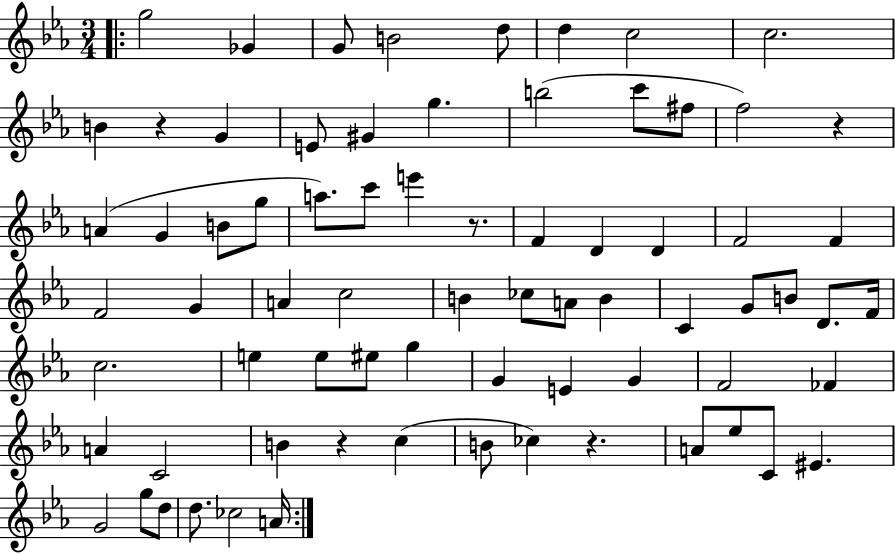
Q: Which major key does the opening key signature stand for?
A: Eb major